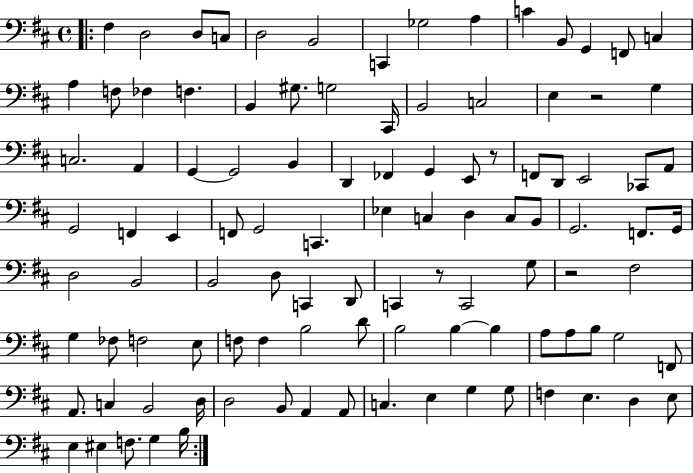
{
  \clef bass
  \time 4/4
  \defaultTimeSignature
  \key d \major
  \repeat volta 2 { \bar ".|:" fis4 d2 d8 c8 | d2 b,2 | c,4 ges2 a4 | c'4 b,8 g,4 f,8 c4 | \break a4 f8 fes4 f4. | b,4 gis8. g2 cis,16 | b,2 c2 | e4 r2 g4 | \break c2. a,4 | g,4~ g,2 b,4 | d,4 fes,4 g,4 e,8 r8 | f,8 d,8 e,2 ces,8 a,8 | \break g,2 f,4 e,4 | f,8 g,2 c,4. | ees4 c4 d4 c8 b,8 | g,2. f,8. g,16 | \break d2 b,2 | b,2 d8 c,4 d,8 | c,4 r8 c,2 g8 | r2 fis2 | \break g4 fes8 f2 e8 | f8 f4 b2 d'8 | b2 b4~ b4 | a8 a8 b8 g2 f,8 | \break a,8. c4 b,2 d16 | d2 b,8 a,4 a,8 | c4. e4 g4 g8 | f4 e4. d4 e8 | \break e4 eis4 f8. g4 b16 | }
}